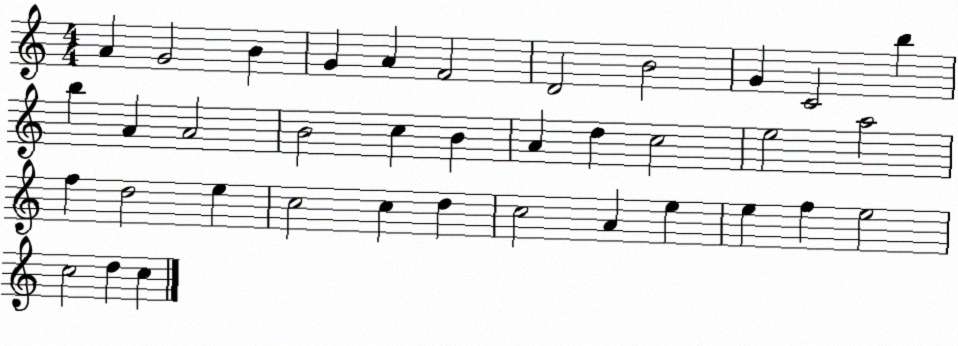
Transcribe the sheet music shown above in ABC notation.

X:1
T:
M:4/4
L:1/8
K:C
A2 G4 B2 | G2 A2 F4 | D4 B4 | G2 C4 b2 |
b2 A2 A4 | B4 c2 B2 | A2 d2 c4 | e4 a4 |
f2 d4 e2 | c4 c2 d2 | c4 A2 e2 | e2 f2 e4 |
c4 d2 c2 |]